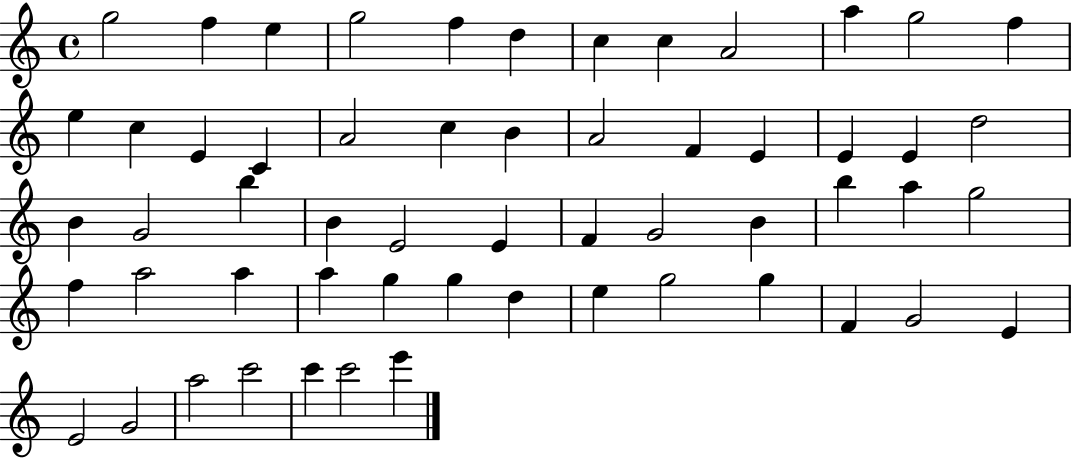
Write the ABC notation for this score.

X:1
T:
M:C
L:1/8
K:C
g4 f2 e2 | g4 f2 d2 | c2 c2 A4 | a2 g4 f2 |
e2 c2 E2 C2 | A4 c2 B2 | A4 F2 E2 | E2 E2 d4 |
B2 G4 b2 | B2 E4 E2 | F2 G4 B2 | b2 a2 g4 |
f2 a4 a2 | a2 g2 g2 d2 | e2 g4 g2 | F2 G4 E2 |
E4 G4 | a4 c'4 | c'2 c'4 e'2 |]